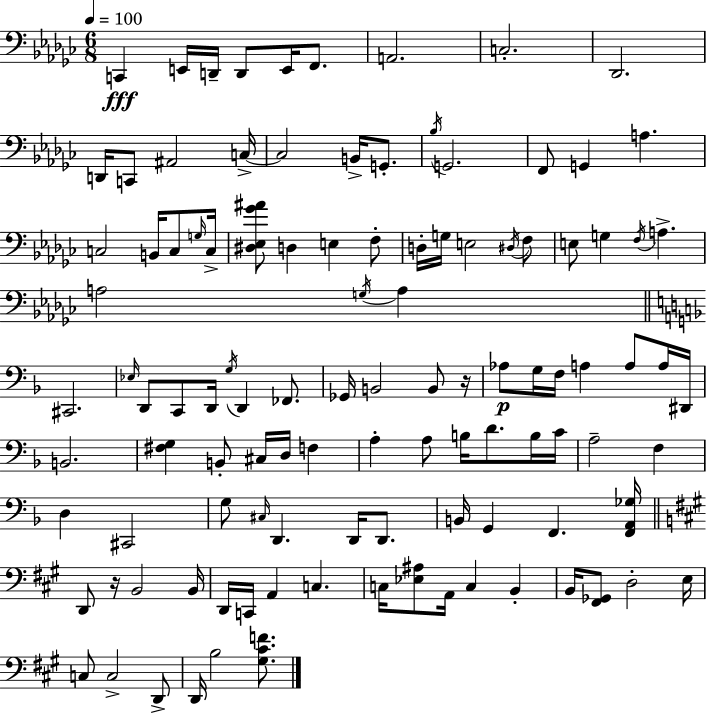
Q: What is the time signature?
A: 6/8